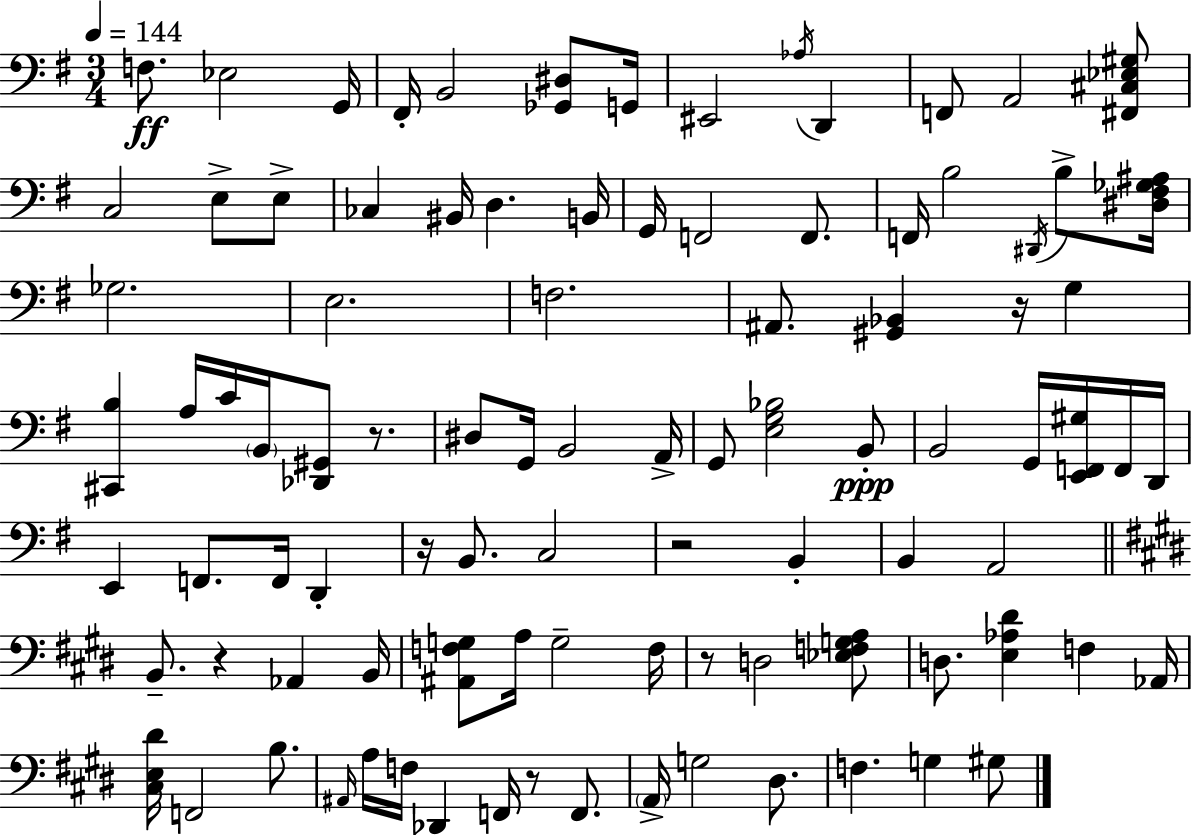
{
  \clef bass
  \numericTimeSignature
  \time 3/4
  \key g \major
  \tempo 4 = 144
  f8.\ff ees2 g,16 | fis,16-. b,2 <ges, dis>8 g,16 | eis,2 \acciaccatura { aes16 } d,4 | f,8 a,2 <fis, cis ees gis>8 | \break c2 e8-> e8-> | ces4 bis,16 d4. b,16 | g,16 f,2 f,8. | f,16 b2 \acciaccatura { dis,16 } b8-> <dis fis ges ais>16 | \break ges2. | e2. | f2. | ais,8. <gis, bes,>4 r16 g4 | \break <cis, b>4 a16 c'16 \parenthesize b,16 <des, gis,>8 r8. | dis8 g,16 b,2 a,16-> | g,8 <e g bes>2 b,8-.\ppp | b,2 g,16 <e, f, gis>16 f,16 d,16 | \break e,4 f,8. f,16 d,4-. | r16 b,8. c2 | r2 b,4-. | b,4 a,2 | \break \bar "||" \break \key e \major b,8.-- r4 aes,4 b,16 | <ais, f g>8 a16 g2-- f16 | r8 d2 <ees f g a>8 | d8. <e aes dis'>4 f4 aes,16 | \break <cis e dis'>16 f,2 b8. | \grace { ais,16 } a16 f16 des,4 f,16 r8 f,8. | \parenthesize a,16-> g2 dis8. | f4. g4 gis8 | \break \bar "|."
}